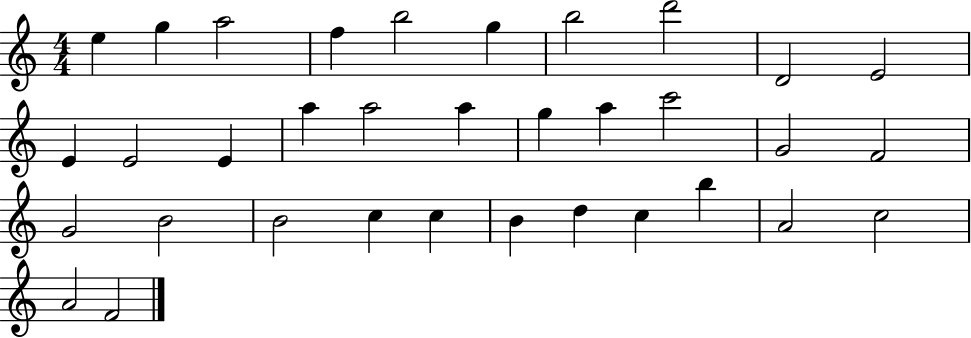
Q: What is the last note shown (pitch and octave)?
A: F4